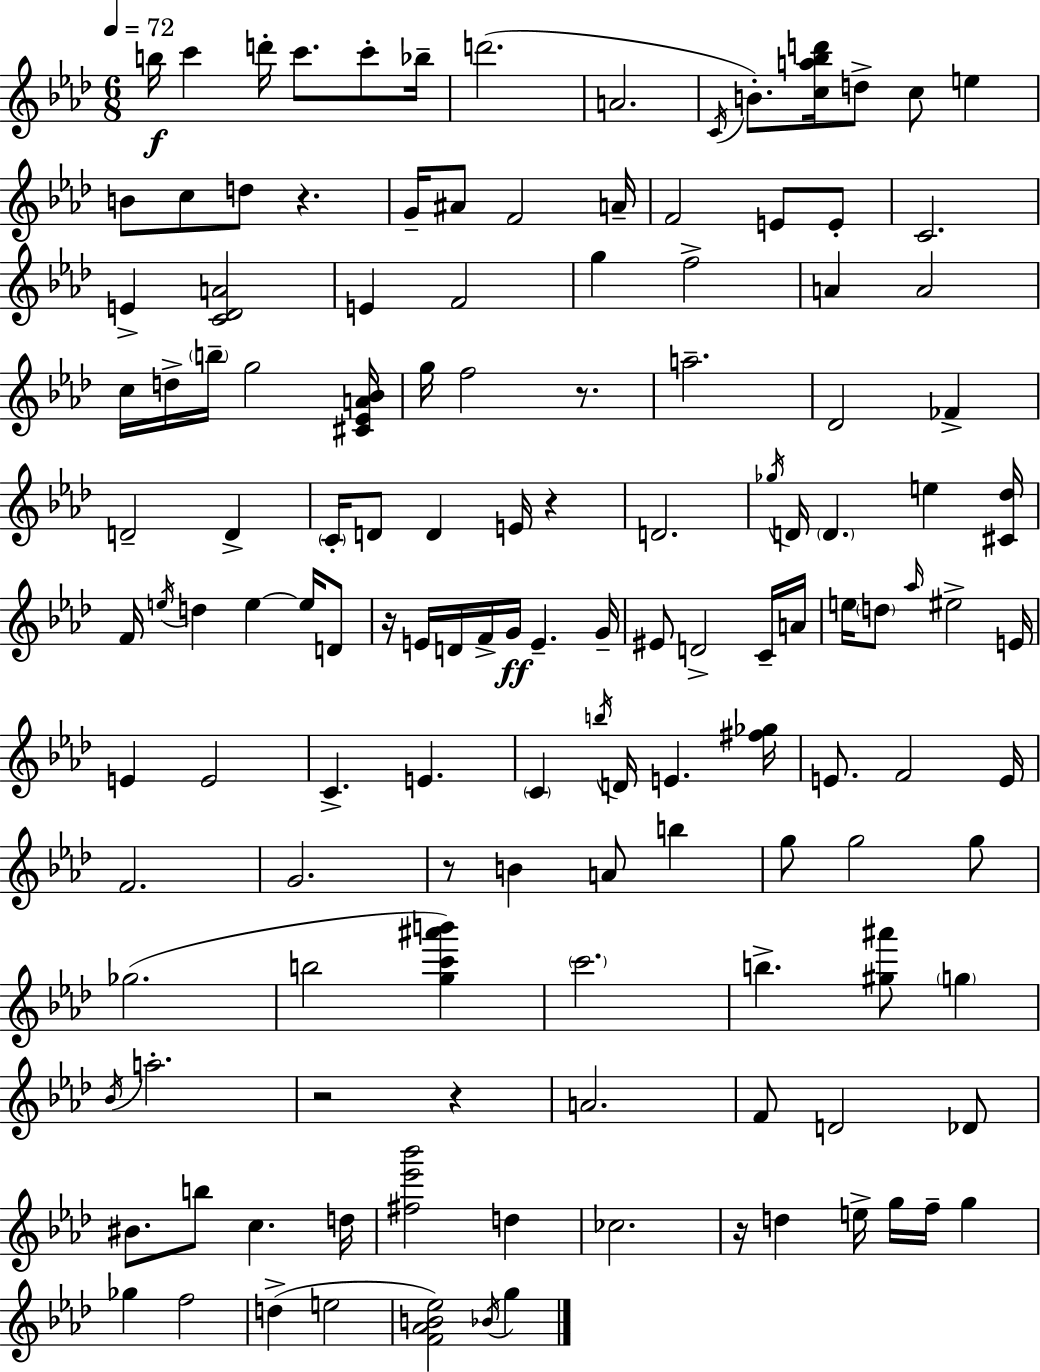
B5/s C6/q D6/s C6/e. C6/e Bb5/s D6/h. A4/h. {C4/s} B4/e. [C5,A5,Bb5,D6]/s D5/e C5/e E5/q B4/e C5/e D5/e R/q. G4/s A#4/e F4/h A4/s F4/h E4/e E4/e C4/h. E4/q [C4,Db4,A4]/h E4/q F4/h G5/q F5/h A4/q A4/h C5/s D5/s B5/s G5/h [C#4,Eb4,A4,Bb4]/s G5/s F5/h R/e. A5/h. Db4/h Fb4/q D4/h D4/q C4/s D4/e D4/q E4/s R/q D4/h. {Gb5/s} D4/s D4/q. E5/q [C#4,Db5]/s F4/s {E5/s} D5/q E5/q E5/s D4/e R/s E4/s D4/s F4/s G4/s E4/q. G4/s E#4/e D4/h C4/s A4/s E5/s D5/e {Ab5/s} E#5/h E4/s E4/q E4/h C4/q. E4/q. C4/q {B5/s} D4/s E4/q. [F#5,Gb5]/s E4/e. F4/h E4/s F4/h. G4/h. R/e B4/q A4/e B5/q G5/e G5/h G5/e Gb5/h. B5/h [G5,C6,A#6,B6]/q C6/h. B5/q. [G#5,A#6]/e G5/q {Bb4/s} A5/h. R/h R/q A4/h. F4/e D4/h Db4/e B#4/e. B5/e C5/q. D5/s [F#5,Eb6,Bb6]/h D5/q Cb5/h. R/s D5/q E5/s G5/s F5/s G5/q Gb5/q F5/h D5/q E5/h [F4,Ab4,B4,Eb5]/h {Bb4/s} G5/q